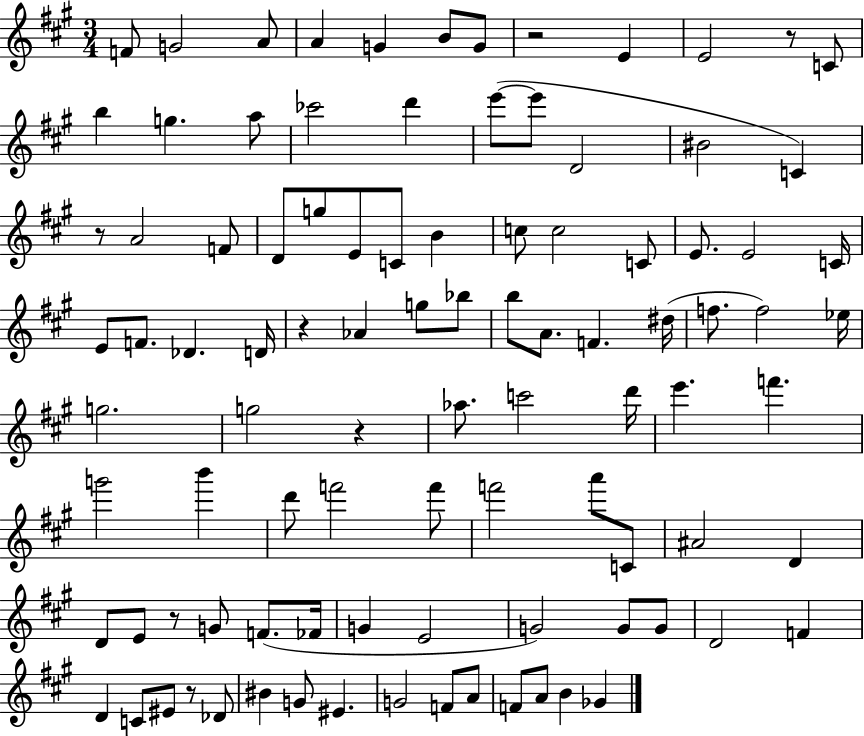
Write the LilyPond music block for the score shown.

{
  \clef treble
  \numericTimeSignature
  \time 3/4
  \key a \major
  f'8 g'2 a'8 | a'4 g'4 b'8 g'8 | r2 e'4 | e'2 r8 c'8 | \break b''4 g''4. a''8 | ces'''2 d'''4 | e'''8~( e'''8 d'2 | bis'2 c'4) | \break r8 a'2 f'8 | d'8 g''8 e'8 c'8 b'4 | c''8 c''2 c'8 | e'8. e'2 c'16 | \break e'8 f'8. des'4. d'16 | r4 aes'4 g''8 bes''8 | b''8 a'8. f'4. dis''16( | f''8. f''2) ees''16 | \break g''2. | g''2 r4 | aes''8. c'''2 d'''16 | e'''4. f'''4. | \break g'''2 b'''4 | d'''8 f'''2 f'''8 | f'''2 a'''8 c'8 | ais'2 d'4 | \break d'8 e'8 r8 g'8 f'8.( fes'16 | g'4 e'2 | g'2) g'8 g'8 | d'2 f'4 | \break d'4 c'8 eis'8 r8 des'8 | bis'4 g'8 eis'4. | g'2 f'8 a'8 | f'8 a'8 b'4 ges'4 | \break \bar "|."
}